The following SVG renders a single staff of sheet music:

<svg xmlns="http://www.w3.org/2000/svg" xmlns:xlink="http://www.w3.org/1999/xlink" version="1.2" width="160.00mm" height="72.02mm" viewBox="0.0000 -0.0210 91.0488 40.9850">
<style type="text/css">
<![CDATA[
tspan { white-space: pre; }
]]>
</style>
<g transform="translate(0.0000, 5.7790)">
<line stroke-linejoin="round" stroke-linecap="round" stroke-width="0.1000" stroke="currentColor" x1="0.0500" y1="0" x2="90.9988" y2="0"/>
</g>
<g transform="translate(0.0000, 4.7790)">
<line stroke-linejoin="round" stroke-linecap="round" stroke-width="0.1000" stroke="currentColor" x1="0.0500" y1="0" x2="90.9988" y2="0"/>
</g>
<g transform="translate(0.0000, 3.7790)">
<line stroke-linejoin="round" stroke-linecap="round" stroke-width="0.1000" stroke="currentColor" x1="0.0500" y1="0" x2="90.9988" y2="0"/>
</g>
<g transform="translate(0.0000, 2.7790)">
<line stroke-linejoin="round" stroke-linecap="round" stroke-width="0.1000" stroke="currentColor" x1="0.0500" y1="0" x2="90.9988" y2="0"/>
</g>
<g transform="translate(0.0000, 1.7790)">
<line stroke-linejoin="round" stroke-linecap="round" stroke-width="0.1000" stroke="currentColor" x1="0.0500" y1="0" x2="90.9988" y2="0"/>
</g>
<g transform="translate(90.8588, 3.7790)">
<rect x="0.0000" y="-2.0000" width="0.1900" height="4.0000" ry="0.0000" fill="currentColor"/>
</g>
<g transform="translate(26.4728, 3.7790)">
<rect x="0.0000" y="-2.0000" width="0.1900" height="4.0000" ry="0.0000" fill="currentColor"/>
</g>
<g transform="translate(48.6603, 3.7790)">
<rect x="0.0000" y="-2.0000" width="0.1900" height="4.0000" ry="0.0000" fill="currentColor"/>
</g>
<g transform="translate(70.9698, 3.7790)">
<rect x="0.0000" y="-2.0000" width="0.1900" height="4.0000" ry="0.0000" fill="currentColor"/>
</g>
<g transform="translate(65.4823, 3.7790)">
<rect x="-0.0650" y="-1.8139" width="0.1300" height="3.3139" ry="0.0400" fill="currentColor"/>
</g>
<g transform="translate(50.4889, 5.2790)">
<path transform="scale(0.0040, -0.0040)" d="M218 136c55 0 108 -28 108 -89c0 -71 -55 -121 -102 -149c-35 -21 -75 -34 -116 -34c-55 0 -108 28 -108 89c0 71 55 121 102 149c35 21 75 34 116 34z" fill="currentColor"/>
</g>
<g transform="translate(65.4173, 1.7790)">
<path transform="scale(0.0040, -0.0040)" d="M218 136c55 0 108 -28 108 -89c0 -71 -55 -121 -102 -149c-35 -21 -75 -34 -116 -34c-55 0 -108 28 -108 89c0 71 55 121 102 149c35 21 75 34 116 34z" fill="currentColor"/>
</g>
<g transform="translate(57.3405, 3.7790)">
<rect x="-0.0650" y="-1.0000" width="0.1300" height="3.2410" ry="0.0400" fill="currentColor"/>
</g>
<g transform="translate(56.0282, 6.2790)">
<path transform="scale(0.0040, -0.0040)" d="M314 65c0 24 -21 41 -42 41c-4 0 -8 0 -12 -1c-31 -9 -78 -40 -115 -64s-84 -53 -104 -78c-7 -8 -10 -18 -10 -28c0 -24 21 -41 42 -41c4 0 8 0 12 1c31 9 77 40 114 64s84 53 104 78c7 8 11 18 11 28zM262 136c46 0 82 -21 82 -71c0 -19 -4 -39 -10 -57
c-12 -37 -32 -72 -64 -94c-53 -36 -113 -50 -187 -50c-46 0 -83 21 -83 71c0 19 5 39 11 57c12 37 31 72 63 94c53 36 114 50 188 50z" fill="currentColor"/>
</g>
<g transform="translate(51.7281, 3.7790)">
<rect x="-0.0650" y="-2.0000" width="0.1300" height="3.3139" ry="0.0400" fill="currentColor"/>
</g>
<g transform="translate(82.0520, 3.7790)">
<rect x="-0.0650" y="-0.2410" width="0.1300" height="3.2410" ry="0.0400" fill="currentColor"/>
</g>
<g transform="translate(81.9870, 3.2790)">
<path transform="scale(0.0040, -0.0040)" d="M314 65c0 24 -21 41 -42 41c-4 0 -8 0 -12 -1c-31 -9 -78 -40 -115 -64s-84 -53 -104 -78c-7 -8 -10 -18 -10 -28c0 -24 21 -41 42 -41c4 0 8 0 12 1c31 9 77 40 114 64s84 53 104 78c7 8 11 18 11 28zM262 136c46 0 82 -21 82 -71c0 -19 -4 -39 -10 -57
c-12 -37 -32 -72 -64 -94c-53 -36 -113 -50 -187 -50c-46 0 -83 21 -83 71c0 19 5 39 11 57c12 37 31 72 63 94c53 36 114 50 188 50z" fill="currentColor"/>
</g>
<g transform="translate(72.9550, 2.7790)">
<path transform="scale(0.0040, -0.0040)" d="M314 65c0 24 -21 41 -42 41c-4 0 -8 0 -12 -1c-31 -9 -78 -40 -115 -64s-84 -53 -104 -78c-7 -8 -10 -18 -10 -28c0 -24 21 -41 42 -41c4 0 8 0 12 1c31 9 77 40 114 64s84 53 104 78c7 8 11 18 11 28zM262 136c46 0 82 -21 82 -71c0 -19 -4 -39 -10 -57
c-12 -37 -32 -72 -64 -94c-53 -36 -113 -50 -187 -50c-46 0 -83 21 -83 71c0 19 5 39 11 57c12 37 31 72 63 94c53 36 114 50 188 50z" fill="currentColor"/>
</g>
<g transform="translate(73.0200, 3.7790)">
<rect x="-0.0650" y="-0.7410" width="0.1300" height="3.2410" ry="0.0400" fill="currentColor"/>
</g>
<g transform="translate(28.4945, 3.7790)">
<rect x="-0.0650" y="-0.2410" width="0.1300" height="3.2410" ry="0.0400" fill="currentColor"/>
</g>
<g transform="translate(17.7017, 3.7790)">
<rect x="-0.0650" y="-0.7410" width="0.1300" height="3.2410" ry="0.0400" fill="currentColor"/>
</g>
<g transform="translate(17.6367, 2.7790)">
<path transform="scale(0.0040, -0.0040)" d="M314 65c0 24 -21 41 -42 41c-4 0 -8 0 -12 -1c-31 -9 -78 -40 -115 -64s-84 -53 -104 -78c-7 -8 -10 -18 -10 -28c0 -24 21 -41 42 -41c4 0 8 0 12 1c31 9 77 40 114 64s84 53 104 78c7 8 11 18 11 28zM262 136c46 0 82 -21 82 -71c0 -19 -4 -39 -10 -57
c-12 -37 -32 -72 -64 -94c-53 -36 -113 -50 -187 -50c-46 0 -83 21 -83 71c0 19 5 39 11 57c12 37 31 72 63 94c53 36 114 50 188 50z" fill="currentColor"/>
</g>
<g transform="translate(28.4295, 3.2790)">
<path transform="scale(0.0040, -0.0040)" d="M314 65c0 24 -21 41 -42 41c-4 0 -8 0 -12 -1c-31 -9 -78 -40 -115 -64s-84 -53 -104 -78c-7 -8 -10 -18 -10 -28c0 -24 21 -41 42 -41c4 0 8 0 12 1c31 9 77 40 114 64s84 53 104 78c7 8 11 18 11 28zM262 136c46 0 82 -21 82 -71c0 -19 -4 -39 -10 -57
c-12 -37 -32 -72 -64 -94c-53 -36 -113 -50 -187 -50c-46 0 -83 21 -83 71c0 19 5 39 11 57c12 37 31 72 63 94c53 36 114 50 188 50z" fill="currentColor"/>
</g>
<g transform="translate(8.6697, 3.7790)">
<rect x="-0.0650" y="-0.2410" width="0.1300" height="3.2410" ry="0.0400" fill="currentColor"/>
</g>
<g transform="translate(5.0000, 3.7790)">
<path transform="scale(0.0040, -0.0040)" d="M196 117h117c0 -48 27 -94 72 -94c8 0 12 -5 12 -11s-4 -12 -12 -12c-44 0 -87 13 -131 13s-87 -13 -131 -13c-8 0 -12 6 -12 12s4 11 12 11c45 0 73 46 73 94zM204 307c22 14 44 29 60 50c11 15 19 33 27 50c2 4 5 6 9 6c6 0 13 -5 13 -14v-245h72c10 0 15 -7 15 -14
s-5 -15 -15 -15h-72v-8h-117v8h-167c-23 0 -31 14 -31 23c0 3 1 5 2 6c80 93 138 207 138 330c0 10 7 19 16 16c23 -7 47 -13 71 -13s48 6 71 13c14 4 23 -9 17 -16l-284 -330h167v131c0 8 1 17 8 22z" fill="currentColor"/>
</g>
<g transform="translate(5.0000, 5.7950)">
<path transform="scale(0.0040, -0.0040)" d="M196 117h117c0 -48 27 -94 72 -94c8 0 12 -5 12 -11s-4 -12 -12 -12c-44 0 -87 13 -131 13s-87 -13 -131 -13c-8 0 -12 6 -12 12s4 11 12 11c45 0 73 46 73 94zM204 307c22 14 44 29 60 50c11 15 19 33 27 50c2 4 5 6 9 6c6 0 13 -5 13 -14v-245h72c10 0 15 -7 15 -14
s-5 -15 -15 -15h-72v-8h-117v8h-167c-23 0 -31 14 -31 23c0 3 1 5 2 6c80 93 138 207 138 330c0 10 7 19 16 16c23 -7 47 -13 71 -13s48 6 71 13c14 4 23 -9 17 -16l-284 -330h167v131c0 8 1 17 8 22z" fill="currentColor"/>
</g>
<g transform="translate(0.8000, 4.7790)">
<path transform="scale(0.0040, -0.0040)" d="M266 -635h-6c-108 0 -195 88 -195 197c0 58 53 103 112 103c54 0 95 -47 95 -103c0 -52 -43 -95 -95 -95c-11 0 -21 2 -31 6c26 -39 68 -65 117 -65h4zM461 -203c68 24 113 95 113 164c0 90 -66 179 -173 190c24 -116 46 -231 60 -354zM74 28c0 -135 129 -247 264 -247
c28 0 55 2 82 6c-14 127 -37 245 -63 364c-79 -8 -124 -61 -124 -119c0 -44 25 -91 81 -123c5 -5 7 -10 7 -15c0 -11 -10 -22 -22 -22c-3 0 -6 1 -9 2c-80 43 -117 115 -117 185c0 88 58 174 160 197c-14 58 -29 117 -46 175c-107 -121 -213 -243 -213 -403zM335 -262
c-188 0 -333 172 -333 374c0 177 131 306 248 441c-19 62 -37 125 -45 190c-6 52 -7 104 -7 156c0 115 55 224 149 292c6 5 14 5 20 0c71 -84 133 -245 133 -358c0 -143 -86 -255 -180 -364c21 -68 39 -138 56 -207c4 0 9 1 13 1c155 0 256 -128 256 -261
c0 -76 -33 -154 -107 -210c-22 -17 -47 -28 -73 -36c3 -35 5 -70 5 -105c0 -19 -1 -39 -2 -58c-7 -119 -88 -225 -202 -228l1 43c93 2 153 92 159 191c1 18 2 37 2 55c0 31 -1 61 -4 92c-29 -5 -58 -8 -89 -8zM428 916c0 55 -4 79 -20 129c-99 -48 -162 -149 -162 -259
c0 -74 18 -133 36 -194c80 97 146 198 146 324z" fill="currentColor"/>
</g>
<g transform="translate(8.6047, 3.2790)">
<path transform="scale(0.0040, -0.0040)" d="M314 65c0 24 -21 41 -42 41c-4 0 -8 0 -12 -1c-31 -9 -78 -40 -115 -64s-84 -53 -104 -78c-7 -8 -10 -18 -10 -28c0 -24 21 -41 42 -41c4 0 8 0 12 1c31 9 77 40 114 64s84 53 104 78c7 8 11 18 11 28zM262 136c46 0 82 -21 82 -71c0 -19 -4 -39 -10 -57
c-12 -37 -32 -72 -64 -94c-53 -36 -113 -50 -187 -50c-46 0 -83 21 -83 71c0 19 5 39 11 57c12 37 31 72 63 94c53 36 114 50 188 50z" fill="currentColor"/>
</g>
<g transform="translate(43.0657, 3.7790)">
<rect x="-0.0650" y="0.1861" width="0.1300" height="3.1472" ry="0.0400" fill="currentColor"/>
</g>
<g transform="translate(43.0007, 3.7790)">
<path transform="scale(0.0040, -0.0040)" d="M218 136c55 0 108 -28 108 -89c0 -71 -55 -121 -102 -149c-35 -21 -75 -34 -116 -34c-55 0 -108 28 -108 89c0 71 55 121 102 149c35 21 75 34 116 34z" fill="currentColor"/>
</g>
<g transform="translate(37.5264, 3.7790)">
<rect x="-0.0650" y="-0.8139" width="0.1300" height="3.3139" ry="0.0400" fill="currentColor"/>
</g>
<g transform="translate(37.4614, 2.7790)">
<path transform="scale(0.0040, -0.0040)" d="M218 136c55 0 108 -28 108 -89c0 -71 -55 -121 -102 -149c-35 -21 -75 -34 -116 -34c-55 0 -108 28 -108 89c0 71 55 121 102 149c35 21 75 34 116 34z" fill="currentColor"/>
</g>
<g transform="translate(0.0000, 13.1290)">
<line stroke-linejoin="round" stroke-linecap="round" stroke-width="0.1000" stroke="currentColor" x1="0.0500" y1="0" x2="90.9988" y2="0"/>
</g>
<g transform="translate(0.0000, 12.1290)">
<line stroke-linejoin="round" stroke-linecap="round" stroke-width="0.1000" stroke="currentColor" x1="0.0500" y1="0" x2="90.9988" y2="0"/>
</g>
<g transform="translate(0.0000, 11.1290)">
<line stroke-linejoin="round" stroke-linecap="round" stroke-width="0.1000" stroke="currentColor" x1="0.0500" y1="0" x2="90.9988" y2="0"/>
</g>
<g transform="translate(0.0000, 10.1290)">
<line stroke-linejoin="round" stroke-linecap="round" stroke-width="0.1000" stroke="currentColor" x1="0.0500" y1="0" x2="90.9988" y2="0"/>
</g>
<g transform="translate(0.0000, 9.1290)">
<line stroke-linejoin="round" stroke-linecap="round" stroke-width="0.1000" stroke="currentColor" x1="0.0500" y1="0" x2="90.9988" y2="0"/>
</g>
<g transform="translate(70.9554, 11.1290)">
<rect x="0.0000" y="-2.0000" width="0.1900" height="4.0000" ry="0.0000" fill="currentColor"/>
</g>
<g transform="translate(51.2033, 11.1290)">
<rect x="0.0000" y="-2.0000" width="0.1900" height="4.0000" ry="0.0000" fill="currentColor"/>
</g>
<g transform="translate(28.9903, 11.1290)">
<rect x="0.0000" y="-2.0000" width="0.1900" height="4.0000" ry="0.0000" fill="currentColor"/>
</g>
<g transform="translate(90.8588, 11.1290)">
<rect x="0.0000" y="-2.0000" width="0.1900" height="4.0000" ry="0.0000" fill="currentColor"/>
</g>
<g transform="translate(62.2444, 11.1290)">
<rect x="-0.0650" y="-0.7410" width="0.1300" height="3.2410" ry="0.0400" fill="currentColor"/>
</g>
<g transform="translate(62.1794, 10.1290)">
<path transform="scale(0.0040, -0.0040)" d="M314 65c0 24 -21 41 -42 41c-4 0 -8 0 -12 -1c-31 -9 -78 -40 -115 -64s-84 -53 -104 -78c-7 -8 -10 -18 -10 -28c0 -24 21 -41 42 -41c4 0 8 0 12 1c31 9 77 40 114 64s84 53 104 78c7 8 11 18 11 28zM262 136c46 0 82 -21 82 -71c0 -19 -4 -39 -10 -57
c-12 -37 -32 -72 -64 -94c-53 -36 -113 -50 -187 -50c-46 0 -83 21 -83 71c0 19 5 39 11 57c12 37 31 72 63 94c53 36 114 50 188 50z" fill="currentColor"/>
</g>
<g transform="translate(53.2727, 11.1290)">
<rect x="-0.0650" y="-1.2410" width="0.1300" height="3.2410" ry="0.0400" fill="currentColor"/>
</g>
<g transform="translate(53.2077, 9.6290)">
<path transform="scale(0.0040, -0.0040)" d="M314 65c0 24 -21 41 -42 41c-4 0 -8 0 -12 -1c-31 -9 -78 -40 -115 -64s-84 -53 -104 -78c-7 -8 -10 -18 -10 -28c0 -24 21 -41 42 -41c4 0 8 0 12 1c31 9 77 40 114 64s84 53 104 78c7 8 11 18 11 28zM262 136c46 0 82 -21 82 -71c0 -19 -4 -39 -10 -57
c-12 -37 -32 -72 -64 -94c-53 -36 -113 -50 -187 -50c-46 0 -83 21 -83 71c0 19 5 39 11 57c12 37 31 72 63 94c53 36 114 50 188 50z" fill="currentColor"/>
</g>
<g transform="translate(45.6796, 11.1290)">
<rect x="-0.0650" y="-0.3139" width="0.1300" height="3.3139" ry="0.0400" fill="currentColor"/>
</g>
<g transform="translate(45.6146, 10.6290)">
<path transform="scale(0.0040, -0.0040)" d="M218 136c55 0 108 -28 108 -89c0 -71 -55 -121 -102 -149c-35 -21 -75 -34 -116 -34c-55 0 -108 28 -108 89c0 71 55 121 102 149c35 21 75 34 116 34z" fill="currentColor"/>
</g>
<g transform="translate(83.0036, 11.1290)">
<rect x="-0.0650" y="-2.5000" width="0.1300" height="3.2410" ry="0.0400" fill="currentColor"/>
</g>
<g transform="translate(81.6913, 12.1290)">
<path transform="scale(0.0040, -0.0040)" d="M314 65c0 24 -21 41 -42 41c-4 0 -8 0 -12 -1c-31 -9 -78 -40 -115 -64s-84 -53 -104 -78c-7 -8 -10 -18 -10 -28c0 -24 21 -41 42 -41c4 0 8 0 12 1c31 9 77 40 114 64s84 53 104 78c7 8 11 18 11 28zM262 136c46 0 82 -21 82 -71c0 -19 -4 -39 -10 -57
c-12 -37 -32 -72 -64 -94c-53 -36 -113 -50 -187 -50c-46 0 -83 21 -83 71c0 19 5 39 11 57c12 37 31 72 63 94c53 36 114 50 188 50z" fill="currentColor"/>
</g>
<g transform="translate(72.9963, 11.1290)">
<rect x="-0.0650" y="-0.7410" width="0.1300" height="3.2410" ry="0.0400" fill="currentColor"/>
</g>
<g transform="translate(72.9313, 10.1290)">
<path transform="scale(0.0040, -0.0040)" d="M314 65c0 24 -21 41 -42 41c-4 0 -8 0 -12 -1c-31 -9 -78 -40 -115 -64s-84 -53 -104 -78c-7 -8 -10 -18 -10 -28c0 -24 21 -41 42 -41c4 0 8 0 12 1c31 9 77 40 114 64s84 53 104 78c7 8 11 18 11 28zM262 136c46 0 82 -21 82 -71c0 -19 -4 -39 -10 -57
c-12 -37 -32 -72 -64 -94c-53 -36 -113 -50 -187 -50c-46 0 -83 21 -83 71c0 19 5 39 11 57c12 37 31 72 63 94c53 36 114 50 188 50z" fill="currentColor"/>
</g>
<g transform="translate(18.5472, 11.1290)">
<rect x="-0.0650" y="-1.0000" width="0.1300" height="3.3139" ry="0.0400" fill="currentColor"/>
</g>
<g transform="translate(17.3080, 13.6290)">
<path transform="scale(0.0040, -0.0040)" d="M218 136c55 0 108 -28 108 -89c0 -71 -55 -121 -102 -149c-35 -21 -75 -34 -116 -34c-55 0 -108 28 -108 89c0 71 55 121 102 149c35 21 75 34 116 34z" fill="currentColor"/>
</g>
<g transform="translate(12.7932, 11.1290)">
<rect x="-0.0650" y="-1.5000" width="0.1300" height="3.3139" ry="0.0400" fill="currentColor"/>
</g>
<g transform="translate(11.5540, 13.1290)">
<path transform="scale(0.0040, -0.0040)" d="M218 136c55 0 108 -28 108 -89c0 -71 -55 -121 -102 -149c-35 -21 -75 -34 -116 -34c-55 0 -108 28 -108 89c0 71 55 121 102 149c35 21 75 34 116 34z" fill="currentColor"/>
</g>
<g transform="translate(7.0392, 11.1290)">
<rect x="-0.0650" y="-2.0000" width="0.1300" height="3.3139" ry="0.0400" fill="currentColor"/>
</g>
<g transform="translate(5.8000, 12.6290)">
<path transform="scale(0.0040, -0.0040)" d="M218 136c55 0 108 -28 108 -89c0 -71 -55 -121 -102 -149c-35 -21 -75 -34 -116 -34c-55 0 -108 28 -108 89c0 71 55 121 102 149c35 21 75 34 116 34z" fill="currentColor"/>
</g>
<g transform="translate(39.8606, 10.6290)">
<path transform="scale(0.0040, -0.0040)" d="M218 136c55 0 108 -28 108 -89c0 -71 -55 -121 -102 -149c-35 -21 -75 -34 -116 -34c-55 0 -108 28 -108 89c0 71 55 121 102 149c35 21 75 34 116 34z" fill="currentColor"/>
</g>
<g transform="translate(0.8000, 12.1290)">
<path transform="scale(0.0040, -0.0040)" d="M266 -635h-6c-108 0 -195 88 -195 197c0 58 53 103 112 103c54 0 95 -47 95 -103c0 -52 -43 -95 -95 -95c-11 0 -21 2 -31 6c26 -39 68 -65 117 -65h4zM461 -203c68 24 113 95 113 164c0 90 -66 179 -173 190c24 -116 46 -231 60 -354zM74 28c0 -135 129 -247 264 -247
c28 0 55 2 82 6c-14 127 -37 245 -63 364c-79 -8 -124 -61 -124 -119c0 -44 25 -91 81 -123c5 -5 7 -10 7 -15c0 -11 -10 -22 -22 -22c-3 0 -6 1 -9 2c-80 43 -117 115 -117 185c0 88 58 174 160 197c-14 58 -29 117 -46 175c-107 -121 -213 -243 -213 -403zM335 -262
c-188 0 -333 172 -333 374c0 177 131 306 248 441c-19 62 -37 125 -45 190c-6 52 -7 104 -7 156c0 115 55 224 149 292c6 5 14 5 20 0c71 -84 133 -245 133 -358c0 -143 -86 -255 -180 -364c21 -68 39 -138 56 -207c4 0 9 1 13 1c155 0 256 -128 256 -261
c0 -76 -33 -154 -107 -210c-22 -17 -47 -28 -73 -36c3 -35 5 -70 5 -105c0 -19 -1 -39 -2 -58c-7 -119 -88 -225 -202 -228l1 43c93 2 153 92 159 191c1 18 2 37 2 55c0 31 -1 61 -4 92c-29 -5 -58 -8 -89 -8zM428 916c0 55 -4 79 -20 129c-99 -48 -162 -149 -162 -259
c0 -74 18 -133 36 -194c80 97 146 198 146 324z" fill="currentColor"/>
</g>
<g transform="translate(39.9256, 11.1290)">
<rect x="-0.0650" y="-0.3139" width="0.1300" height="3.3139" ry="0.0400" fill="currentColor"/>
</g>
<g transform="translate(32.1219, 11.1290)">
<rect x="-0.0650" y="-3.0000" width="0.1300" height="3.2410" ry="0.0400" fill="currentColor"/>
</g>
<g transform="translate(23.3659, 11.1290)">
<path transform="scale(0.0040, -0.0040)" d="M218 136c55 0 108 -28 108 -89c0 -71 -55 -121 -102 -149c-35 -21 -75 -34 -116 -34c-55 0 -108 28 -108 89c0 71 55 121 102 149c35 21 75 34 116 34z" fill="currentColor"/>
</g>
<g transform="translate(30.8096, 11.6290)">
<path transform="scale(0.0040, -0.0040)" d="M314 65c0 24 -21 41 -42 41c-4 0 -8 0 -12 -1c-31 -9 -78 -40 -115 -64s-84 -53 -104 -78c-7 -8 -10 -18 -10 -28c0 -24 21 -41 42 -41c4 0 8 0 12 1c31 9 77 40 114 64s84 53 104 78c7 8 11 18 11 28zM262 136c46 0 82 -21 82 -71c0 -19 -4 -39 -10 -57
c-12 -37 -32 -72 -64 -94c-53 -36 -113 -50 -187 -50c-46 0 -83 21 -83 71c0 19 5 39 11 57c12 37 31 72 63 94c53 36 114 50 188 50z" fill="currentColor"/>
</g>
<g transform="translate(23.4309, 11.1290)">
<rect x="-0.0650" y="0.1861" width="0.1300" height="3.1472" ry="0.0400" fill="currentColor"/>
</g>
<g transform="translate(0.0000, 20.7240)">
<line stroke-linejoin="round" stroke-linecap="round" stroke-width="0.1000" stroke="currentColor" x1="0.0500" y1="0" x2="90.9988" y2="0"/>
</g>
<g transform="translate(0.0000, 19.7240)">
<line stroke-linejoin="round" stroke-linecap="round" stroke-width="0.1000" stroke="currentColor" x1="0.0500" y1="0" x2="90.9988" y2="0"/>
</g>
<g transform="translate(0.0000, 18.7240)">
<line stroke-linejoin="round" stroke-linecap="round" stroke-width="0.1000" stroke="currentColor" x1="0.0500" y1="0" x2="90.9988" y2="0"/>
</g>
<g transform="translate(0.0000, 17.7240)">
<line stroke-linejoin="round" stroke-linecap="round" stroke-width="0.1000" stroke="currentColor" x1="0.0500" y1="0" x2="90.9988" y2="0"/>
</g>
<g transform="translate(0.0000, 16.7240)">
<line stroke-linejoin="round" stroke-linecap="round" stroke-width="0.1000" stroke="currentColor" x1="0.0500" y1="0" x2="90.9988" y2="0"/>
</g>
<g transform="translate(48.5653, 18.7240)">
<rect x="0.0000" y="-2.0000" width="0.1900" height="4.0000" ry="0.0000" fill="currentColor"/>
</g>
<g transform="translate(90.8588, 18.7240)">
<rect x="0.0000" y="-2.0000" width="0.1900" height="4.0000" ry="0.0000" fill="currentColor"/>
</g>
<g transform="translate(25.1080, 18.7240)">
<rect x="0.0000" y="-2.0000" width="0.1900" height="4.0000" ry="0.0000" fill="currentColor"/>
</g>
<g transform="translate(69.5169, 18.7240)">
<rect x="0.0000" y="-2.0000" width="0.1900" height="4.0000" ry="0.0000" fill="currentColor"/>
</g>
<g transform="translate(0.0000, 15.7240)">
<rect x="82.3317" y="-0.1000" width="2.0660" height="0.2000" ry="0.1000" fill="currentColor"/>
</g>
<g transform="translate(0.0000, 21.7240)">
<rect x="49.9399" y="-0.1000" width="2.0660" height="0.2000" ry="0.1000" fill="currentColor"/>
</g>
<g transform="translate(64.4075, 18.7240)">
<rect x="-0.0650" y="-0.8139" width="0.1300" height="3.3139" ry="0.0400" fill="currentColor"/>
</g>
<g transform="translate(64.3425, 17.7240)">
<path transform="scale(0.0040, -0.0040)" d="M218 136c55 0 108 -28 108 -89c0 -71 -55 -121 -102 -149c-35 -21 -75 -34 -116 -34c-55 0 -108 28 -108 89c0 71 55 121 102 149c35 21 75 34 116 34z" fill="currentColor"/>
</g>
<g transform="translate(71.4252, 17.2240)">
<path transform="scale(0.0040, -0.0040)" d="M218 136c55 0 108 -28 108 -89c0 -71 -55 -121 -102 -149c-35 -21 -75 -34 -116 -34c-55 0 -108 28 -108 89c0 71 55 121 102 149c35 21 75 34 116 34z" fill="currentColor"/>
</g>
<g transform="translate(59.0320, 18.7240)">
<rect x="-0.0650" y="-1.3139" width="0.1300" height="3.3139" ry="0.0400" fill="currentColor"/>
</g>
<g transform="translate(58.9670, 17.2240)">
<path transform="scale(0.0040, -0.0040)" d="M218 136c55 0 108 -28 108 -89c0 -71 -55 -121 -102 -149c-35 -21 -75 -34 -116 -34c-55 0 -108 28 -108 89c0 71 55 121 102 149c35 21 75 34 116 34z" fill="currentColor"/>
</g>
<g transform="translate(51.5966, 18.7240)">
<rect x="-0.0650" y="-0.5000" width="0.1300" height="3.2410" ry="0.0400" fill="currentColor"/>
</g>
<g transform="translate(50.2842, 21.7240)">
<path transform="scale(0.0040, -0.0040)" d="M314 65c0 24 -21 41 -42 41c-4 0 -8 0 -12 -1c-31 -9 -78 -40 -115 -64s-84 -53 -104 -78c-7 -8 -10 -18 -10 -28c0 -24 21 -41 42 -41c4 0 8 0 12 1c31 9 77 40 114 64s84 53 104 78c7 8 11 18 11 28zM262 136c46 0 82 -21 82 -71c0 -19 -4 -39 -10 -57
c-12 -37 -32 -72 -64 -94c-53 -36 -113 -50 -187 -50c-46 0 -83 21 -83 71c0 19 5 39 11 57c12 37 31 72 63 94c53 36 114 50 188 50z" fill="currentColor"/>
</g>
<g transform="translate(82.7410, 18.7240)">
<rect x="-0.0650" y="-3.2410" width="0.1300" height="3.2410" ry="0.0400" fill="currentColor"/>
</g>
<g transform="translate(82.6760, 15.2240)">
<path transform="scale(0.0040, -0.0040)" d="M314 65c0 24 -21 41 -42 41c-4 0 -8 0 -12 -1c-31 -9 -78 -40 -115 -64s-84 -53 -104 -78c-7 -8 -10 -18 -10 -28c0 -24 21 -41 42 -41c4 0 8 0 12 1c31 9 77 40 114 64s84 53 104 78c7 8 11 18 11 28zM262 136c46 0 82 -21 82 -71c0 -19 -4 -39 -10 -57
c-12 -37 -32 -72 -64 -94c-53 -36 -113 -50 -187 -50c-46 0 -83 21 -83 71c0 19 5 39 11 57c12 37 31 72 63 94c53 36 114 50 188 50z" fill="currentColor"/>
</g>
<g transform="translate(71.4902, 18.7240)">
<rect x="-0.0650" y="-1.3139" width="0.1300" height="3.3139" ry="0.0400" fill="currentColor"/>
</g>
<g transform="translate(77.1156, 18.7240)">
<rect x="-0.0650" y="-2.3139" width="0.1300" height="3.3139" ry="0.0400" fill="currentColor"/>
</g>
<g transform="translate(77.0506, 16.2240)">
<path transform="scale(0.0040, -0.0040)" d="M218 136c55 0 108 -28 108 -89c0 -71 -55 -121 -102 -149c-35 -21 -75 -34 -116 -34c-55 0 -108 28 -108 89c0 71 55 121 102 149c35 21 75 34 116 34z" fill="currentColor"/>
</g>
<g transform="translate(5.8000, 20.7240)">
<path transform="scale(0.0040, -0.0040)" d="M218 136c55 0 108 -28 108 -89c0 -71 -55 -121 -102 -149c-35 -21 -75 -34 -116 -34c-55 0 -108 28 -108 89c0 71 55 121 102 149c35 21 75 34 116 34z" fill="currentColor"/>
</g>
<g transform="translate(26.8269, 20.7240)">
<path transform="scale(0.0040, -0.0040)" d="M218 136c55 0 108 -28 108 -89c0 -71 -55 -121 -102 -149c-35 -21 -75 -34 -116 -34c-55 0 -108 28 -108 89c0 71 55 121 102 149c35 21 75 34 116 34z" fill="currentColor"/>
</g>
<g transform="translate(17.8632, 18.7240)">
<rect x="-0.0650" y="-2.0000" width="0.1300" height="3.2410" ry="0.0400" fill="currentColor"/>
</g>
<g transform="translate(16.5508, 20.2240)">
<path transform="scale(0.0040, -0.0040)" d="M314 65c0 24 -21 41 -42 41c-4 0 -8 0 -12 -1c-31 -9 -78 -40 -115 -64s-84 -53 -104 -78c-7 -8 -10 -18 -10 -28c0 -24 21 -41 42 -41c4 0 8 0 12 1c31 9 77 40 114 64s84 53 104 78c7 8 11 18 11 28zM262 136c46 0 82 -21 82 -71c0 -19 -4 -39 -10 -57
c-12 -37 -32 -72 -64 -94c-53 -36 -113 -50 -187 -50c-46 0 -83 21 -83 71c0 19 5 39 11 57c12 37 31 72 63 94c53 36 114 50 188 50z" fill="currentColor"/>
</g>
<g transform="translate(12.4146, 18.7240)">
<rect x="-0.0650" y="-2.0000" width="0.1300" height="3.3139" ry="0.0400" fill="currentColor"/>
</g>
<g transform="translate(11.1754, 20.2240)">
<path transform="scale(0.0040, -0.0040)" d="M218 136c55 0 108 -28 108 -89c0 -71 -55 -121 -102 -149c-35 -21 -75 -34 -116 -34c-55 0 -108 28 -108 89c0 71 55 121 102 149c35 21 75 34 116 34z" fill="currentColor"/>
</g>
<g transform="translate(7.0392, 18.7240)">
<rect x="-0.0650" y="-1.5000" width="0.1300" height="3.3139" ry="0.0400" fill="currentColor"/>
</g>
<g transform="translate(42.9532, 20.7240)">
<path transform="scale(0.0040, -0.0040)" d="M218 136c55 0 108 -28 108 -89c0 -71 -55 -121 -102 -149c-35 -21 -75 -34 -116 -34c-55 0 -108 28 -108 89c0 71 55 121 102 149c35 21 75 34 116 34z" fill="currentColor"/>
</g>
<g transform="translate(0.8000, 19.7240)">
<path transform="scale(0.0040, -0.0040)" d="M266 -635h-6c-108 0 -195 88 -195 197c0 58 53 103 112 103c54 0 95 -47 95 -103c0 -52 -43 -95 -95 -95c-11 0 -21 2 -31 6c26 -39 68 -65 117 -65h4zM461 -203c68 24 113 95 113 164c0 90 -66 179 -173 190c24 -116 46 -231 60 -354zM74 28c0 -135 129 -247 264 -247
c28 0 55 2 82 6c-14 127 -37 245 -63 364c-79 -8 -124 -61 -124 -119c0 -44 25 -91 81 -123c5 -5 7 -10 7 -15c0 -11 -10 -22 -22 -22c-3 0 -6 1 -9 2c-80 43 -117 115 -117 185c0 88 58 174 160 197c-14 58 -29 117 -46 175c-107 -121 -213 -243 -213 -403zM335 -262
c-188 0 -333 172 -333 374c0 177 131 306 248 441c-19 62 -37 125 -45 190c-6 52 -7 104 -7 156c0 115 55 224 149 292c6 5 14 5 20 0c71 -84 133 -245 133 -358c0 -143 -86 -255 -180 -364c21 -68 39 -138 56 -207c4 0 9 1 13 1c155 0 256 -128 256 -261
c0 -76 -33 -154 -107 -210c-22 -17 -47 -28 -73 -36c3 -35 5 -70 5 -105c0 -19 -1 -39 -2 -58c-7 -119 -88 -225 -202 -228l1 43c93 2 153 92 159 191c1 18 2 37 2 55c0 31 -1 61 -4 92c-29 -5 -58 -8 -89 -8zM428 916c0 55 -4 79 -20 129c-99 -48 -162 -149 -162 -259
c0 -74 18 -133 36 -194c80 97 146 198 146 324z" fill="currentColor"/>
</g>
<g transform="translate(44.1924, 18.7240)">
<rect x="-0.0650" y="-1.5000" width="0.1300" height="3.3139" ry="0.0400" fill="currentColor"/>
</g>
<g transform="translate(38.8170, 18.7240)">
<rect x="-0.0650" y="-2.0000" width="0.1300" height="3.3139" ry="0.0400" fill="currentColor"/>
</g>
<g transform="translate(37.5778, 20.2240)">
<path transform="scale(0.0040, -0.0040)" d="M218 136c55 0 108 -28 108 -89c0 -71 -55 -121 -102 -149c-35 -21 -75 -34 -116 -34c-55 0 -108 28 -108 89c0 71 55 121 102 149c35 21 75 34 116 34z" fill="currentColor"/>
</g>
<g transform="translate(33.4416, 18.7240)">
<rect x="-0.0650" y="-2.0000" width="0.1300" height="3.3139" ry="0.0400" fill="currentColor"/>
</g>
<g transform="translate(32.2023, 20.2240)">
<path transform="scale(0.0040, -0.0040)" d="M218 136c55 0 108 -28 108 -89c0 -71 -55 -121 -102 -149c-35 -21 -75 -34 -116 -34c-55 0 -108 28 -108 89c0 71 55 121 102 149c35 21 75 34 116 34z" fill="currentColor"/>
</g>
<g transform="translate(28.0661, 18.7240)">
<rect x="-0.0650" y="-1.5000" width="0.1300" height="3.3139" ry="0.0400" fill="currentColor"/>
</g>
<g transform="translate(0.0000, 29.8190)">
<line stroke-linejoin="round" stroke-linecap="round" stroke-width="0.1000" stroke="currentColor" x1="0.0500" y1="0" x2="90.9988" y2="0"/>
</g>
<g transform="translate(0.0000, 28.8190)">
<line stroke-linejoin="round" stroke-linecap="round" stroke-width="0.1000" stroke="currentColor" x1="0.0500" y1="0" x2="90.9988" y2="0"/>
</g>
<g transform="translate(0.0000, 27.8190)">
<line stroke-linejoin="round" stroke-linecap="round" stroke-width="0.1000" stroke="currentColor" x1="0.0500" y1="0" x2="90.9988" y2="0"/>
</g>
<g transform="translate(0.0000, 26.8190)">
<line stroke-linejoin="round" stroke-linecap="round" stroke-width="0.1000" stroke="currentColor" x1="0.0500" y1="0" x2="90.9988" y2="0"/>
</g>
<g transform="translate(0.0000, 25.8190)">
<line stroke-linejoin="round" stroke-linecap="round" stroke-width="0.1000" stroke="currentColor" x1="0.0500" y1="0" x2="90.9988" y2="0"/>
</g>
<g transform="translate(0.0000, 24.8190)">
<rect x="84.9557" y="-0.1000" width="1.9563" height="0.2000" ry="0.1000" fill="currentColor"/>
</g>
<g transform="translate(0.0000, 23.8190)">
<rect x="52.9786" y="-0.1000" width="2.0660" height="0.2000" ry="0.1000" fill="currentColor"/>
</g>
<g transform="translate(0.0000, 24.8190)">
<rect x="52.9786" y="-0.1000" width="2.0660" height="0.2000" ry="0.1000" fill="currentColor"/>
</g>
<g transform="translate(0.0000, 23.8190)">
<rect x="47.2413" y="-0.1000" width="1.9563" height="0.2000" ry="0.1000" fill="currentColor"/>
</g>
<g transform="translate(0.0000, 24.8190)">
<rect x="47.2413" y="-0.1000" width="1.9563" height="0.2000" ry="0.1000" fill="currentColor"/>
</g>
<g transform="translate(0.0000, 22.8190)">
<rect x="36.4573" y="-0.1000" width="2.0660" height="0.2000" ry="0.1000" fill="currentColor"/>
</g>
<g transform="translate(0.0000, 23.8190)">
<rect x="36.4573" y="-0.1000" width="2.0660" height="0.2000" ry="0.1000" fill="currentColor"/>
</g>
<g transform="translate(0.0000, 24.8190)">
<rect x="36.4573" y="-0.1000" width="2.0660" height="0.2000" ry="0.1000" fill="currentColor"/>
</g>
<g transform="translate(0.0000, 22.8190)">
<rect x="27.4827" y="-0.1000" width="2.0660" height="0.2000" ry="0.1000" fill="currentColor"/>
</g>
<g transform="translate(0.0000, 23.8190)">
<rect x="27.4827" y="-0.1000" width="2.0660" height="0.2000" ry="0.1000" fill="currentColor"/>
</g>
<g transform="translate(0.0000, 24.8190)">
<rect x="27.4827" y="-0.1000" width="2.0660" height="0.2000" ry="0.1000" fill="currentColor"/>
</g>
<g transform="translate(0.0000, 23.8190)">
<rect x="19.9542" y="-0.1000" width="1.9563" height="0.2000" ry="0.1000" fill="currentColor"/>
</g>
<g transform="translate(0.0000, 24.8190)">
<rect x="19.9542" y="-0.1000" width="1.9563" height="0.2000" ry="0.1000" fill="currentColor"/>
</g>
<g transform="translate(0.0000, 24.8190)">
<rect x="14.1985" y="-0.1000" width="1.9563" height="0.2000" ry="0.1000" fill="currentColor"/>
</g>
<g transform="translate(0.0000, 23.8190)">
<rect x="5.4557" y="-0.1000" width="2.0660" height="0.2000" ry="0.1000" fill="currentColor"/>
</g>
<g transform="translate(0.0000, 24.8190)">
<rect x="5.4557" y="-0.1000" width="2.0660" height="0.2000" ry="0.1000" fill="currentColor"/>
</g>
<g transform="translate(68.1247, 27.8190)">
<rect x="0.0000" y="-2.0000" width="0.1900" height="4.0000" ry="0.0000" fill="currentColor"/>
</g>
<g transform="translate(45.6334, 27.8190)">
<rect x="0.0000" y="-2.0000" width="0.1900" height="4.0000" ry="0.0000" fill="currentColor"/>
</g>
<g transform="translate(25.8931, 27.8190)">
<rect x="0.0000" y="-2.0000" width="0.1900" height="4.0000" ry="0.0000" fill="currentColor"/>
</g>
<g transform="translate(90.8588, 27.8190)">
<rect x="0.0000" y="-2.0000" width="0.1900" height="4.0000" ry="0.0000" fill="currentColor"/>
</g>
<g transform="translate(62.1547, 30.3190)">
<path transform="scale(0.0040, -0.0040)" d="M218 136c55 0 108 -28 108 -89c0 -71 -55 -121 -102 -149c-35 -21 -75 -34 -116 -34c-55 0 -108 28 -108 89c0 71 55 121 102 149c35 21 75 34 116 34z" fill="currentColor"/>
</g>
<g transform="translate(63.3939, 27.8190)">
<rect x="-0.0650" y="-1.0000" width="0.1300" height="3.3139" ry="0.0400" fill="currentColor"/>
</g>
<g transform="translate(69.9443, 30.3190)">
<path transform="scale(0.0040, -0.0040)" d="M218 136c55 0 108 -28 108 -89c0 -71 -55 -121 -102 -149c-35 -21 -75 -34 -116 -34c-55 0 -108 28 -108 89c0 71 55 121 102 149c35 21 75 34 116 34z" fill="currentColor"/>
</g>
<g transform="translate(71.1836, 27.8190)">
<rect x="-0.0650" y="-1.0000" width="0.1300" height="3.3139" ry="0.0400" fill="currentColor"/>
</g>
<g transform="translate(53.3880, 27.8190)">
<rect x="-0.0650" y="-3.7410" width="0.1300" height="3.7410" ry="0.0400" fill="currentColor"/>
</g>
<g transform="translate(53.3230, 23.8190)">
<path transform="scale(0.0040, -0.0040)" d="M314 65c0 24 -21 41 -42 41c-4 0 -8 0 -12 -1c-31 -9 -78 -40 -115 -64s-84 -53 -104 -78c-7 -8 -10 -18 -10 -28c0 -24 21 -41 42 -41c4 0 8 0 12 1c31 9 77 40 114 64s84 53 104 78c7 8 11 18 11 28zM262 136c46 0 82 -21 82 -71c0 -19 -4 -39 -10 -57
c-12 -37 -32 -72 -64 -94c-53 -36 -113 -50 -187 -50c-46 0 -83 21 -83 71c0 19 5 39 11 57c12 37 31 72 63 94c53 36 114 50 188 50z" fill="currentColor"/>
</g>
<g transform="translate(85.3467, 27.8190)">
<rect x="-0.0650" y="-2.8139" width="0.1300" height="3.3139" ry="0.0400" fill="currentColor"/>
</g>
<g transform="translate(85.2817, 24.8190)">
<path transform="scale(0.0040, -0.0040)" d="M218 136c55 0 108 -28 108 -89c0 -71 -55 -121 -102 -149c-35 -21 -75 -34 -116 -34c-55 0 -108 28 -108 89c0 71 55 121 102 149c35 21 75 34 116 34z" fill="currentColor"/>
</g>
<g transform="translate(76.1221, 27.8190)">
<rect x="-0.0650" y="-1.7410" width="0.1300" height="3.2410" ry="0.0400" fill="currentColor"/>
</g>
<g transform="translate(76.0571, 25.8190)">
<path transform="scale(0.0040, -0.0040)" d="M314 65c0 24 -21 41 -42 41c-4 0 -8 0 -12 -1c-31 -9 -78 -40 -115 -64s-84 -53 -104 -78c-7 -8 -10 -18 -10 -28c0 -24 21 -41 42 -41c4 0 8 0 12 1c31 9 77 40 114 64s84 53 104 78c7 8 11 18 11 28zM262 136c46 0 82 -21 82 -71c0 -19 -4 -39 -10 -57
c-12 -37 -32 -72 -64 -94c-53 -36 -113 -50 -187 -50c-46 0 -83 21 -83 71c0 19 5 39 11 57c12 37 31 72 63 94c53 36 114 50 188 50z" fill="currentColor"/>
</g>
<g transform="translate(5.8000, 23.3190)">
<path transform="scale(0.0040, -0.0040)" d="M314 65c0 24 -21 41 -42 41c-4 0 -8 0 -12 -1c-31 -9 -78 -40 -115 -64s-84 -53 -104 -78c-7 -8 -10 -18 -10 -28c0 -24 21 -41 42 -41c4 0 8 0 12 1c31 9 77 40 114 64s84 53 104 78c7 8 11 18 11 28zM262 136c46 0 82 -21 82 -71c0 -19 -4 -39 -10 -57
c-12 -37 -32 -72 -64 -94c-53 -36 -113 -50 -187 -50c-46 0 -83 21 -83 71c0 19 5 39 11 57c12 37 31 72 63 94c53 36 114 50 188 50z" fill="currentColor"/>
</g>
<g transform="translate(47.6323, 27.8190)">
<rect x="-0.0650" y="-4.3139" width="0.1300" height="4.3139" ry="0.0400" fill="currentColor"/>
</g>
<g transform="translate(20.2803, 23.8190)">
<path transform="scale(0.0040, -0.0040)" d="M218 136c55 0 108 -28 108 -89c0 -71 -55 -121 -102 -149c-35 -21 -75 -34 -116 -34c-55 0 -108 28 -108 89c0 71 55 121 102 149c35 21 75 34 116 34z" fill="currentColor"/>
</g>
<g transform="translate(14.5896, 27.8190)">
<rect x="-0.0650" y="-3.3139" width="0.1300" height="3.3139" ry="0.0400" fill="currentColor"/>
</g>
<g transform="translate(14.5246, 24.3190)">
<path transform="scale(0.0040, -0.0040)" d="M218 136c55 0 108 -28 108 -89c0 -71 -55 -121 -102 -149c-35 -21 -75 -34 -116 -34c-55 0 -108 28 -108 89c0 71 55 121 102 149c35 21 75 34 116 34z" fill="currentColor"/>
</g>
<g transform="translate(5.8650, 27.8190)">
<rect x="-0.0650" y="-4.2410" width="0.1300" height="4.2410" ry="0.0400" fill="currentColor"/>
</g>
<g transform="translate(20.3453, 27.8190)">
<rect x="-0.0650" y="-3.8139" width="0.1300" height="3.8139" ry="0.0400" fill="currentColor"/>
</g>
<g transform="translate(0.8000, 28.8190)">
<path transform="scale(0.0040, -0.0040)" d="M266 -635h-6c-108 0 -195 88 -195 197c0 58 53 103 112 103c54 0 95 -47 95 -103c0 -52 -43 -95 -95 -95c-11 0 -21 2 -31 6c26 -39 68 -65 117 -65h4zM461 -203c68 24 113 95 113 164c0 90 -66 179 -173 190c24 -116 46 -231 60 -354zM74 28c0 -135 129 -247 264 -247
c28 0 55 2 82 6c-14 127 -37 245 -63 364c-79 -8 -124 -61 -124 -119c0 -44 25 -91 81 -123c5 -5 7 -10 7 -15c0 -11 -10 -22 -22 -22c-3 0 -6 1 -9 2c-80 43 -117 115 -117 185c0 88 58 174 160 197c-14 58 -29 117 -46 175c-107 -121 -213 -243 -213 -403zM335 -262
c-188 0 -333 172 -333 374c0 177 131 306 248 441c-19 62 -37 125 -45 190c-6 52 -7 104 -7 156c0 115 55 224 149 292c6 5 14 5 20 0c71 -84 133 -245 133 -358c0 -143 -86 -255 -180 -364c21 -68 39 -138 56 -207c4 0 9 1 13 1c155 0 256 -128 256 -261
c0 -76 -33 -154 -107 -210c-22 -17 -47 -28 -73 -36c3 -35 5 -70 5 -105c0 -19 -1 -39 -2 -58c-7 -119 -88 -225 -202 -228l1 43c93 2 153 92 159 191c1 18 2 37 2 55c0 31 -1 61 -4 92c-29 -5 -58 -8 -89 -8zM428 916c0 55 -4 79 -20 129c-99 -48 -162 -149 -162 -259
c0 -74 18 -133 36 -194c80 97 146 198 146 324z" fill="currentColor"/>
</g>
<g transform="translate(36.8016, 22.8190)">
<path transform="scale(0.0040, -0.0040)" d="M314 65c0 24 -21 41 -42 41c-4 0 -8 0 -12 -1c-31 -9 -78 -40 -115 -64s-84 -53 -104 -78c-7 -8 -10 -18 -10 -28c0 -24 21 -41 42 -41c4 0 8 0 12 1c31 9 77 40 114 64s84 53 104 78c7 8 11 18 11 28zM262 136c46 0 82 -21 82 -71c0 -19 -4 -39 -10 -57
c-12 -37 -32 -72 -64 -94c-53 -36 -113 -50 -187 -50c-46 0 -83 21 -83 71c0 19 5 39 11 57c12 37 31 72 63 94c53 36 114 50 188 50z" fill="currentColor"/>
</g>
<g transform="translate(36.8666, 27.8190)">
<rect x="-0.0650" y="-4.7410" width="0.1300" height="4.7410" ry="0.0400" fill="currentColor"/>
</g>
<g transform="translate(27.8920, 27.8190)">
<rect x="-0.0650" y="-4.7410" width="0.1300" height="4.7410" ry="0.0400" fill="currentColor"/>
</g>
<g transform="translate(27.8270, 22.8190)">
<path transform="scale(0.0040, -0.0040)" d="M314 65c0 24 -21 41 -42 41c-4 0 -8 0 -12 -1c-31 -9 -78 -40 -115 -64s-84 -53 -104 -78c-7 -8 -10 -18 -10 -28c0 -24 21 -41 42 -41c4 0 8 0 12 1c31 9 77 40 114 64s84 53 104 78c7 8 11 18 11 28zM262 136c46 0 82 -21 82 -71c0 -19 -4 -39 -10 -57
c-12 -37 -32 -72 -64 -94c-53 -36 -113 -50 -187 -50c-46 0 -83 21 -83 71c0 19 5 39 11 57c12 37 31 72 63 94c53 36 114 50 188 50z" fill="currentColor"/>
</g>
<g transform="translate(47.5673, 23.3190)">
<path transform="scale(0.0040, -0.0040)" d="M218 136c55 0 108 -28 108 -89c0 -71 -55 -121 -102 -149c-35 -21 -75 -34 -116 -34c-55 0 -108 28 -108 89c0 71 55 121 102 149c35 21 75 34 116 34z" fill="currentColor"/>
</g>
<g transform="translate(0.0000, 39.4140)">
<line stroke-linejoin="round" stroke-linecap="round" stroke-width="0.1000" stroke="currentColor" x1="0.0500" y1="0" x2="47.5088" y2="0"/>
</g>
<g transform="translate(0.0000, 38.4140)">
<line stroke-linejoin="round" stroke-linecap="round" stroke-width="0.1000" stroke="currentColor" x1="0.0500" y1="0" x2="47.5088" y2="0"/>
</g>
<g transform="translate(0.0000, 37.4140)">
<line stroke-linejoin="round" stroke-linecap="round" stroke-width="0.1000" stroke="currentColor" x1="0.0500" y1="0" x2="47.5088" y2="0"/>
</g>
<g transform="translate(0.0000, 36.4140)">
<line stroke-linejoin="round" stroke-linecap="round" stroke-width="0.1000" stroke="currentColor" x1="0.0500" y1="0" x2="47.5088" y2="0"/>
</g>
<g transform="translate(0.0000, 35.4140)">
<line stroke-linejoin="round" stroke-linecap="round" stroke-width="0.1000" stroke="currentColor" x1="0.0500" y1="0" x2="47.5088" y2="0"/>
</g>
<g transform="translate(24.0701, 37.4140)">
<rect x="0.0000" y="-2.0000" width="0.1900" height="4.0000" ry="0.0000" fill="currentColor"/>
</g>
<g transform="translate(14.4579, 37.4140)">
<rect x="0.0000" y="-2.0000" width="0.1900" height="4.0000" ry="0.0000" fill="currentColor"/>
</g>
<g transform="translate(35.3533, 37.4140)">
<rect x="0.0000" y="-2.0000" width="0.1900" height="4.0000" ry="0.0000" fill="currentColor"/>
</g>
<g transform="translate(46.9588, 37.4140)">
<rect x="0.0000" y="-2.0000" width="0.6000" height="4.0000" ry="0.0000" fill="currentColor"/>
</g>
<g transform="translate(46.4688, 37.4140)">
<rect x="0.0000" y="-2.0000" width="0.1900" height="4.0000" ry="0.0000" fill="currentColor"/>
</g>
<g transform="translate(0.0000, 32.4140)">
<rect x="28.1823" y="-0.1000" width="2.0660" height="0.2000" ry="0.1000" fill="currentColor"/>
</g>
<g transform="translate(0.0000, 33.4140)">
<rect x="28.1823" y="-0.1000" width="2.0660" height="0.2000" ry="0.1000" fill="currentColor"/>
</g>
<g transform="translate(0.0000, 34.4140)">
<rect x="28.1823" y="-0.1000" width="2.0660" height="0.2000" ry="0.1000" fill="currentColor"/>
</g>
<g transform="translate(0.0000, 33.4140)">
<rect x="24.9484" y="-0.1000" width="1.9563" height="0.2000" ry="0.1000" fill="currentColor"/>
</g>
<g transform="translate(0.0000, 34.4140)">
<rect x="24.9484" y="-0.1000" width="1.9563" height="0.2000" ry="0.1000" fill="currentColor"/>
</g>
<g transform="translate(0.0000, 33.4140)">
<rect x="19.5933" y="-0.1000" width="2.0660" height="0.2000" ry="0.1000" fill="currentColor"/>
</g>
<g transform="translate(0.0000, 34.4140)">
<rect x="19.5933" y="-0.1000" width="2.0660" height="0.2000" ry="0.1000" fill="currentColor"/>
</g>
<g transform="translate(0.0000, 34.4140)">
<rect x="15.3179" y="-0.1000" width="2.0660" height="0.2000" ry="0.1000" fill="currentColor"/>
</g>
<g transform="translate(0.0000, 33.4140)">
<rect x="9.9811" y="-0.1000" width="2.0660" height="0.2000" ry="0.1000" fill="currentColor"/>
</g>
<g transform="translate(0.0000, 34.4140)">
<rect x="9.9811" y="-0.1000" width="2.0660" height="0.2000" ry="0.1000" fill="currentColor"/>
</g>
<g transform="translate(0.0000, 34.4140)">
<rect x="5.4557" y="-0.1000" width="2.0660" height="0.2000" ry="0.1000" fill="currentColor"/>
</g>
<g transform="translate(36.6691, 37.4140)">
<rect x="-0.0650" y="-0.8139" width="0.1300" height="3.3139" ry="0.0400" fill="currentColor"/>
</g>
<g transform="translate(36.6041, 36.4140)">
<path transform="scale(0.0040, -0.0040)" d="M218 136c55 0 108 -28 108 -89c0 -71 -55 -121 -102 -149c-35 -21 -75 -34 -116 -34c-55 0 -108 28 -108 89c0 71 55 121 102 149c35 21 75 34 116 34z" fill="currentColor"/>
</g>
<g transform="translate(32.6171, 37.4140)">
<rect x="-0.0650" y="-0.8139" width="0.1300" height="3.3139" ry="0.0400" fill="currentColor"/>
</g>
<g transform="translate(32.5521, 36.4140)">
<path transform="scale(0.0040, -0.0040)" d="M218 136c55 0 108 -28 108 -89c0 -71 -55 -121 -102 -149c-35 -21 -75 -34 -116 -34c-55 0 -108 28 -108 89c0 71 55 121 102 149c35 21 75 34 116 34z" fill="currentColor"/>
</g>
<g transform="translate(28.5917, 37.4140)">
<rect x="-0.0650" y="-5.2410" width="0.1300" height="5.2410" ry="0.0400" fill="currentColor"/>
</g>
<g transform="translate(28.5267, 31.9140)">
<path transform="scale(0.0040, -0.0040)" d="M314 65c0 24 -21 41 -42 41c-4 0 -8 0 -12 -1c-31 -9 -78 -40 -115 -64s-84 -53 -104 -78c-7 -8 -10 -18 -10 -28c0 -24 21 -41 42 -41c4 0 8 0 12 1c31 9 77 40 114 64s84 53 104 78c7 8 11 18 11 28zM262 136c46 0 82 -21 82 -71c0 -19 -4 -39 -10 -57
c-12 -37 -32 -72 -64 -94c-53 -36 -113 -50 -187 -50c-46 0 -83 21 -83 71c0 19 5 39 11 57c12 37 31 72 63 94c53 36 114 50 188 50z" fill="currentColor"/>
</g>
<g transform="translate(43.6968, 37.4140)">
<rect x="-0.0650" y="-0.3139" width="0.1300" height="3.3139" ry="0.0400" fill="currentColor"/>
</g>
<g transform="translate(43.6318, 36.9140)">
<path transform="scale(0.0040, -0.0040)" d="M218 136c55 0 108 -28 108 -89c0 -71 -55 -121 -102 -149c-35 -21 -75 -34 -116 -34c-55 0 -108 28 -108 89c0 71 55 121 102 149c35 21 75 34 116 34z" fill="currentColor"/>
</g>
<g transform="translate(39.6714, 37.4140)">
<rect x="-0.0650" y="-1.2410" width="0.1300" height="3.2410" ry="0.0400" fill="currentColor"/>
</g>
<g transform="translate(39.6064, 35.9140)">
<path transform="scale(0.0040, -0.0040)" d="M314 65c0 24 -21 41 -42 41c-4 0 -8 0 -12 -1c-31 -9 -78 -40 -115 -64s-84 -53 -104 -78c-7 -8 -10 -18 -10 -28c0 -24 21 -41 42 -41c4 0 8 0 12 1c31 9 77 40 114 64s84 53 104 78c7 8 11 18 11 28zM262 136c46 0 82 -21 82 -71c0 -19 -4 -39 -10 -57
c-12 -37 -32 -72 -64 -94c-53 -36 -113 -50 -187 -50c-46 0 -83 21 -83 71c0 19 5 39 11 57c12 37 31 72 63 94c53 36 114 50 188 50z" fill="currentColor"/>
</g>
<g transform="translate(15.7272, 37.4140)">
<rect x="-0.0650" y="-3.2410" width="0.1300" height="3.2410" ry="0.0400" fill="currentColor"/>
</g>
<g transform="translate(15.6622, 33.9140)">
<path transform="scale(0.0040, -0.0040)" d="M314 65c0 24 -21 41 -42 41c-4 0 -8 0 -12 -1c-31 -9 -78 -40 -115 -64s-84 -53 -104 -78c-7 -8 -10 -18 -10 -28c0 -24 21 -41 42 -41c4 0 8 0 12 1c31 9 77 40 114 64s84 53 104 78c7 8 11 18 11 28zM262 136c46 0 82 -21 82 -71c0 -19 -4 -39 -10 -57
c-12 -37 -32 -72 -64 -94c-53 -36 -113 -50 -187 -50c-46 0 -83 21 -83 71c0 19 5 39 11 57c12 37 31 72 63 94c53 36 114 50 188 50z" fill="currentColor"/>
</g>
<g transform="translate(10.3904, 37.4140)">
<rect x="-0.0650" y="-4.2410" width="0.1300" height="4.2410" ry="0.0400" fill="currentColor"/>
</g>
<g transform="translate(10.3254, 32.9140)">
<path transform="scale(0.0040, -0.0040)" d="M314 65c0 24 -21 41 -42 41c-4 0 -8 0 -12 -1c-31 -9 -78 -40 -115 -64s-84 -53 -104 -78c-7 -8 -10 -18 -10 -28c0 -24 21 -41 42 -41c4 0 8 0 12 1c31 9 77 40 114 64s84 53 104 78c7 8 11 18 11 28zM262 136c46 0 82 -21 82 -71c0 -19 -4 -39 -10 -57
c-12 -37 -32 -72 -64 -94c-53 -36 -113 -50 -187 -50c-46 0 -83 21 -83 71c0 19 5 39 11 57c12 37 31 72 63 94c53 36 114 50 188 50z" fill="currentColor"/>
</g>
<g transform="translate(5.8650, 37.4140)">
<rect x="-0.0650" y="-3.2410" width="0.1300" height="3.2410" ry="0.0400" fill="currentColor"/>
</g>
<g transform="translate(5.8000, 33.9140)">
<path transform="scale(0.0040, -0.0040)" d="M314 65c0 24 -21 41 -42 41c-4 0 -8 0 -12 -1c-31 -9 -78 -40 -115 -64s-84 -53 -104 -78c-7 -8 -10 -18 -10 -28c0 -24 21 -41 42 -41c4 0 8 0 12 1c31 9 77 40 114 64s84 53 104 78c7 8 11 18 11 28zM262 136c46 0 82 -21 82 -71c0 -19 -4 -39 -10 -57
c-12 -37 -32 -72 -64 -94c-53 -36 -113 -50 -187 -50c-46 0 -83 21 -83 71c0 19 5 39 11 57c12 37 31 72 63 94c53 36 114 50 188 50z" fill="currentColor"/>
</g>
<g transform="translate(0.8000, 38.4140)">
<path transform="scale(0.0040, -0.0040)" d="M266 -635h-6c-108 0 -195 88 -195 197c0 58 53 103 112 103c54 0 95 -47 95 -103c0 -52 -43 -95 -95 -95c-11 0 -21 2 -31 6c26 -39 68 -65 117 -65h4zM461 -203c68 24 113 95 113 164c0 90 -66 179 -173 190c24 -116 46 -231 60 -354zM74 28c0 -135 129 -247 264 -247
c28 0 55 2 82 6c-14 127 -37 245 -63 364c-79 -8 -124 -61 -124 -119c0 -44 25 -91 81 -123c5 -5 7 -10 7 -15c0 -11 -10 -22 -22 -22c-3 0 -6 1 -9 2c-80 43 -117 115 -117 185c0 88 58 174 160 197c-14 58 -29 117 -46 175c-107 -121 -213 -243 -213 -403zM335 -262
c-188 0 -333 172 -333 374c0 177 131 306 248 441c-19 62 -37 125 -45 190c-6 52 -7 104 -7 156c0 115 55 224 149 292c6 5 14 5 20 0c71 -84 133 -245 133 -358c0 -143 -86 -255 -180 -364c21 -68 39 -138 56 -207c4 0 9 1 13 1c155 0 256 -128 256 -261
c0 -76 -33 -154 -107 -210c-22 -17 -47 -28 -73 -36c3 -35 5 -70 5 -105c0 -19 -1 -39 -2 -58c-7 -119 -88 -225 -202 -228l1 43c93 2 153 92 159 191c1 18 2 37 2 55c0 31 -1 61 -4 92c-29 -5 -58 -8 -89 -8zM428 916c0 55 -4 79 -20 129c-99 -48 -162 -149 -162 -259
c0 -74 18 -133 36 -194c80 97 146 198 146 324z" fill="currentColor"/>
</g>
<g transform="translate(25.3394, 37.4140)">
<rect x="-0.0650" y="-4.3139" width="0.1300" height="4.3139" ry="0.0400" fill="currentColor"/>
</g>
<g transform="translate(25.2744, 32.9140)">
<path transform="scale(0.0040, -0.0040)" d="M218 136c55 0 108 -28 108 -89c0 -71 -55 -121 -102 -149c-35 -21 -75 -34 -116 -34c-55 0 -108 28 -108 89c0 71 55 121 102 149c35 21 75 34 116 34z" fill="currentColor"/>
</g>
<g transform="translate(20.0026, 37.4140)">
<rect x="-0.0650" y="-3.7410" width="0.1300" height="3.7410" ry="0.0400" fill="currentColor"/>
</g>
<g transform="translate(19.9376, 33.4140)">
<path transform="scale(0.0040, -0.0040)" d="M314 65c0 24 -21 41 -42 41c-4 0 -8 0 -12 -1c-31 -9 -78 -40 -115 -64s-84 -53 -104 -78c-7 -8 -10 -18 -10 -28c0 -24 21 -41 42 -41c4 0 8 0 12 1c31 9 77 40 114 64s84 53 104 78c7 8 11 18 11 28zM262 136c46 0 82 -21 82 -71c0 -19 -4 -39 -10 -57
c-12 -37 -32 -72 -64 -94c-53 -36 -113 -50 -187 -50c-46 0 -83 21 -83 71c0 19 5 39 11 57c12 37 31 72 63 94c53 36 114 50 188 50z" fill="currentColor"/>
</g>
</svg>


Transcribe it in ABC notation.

X:1
T:
M:4/4
L:1/8
K:C
c4 d4 | c4 d2 B2 | F2 D4 f2 | d4 c4 |
F2 E2 D2 B2 | A4 c2 c2 | e4 d4 | d4 G4 |
E2 F2 F4 | E2 F2 F2 E2 | C4 e2 d2 | e2 g2 b4 |
d'4 b2 c'2 | e'4 e'4 | d'2 c'4 D2 | D2 f4 a2 |
b4 d'4 | b4 c'4 | d'2 f'4 d2 | d2 e4 c2 |]